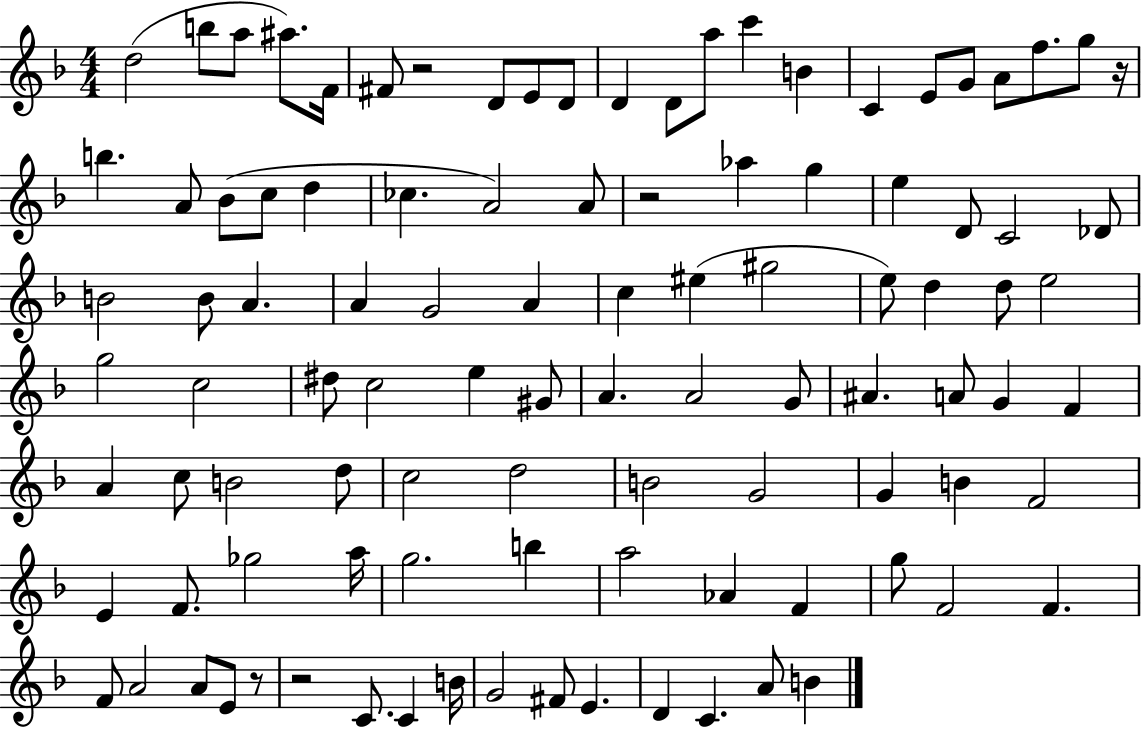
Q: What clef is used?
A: treble